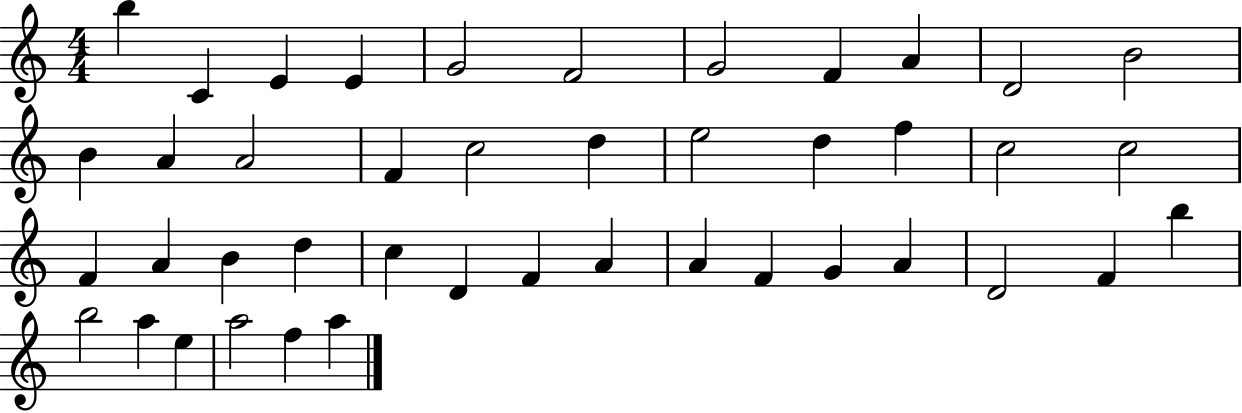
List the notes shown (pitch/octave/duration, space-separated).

B5/q C4/q E4/q E4/q G4/h F4/h G4/h F4/q A4/q D4/h B4/h B4/q A4/q A4/h F4/q C5/h D5/q E5/h D5/q F5/q C5/h C5/h F4/q A4/q B4/q D5/q C5/q D4/q F4/q A4/q A4/q F4/q G4/q A4/q D4/h F4/q B5/q B5/h A5/q E5/q A5/h F5/q A5/q